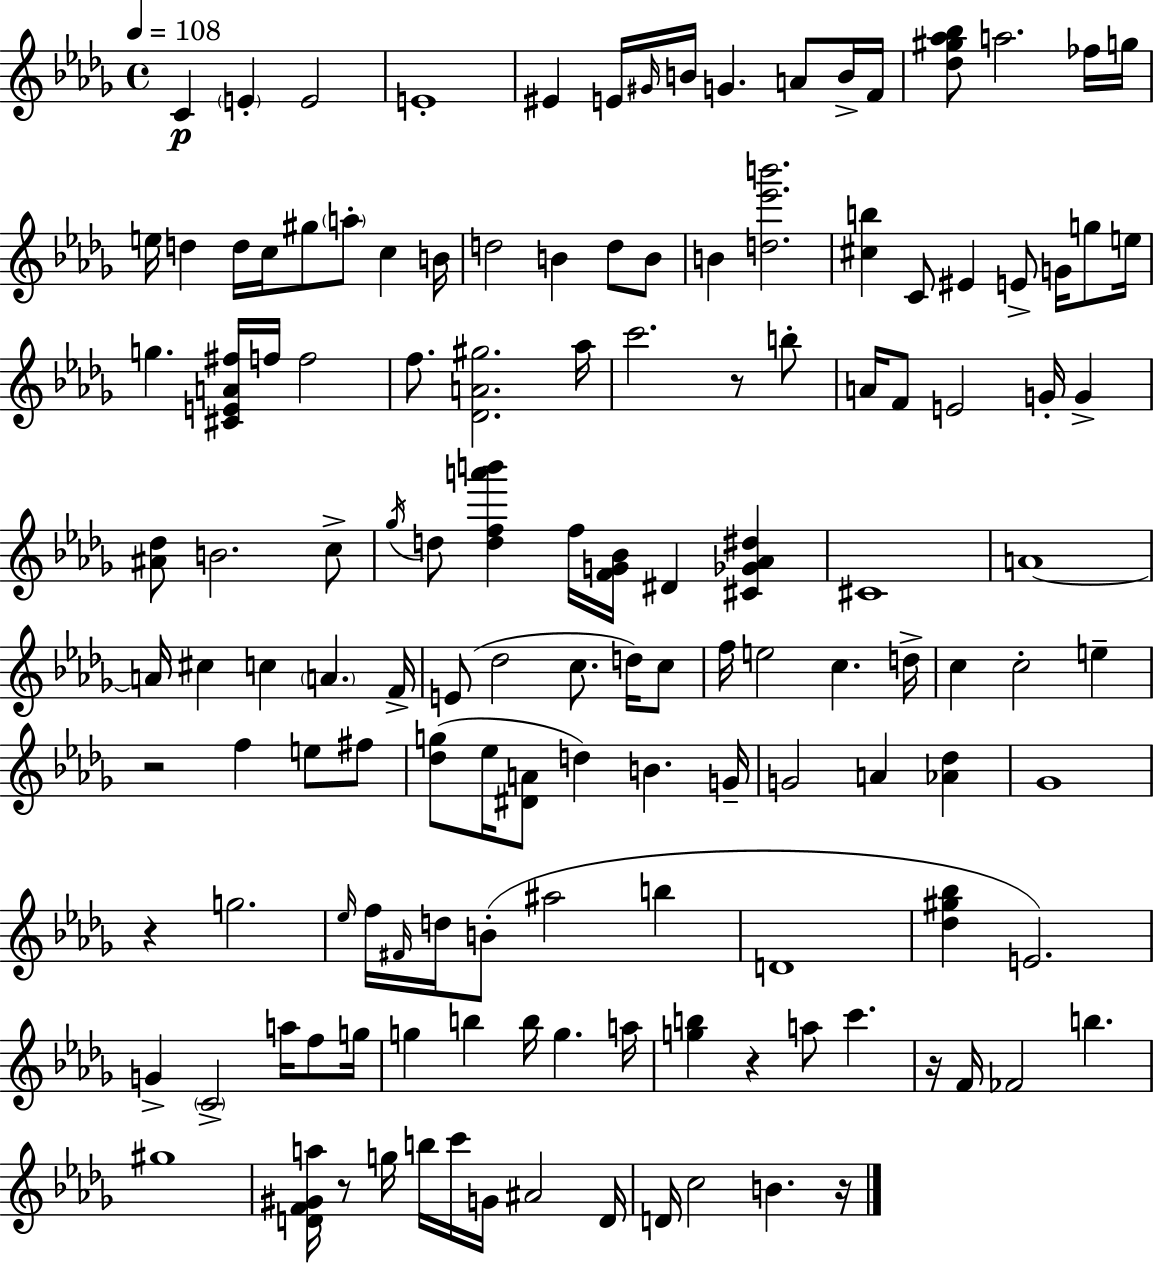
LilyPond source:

{
  \clef treble
  \time 4/4
  \defaultTimeSignature
  \key bes \minor
  \tempo 4 = 108
  c'4\p \parenthesize e'4-. e'2 | e'1-. | eis'4 e'16 \grace { gis'16 } b'16 g'4. a'8 b'16-> f'16 | <des'' gis'' aes'' bes''>8 a''2. fes''16 g''16 | \break e''16 d''4 d''16 c''16 gis''8 \parenthesize a''8-. c''4 b'16 | d''2 b'4 d''8 b'8 | b'4 <d'' ees''' b'''>2. | <cis'' b''>4 c'8 eis'4 e'8-> g'16 g''8 e''16 | \break g''4. <cis' e' a' fis''>16 f''16 f''2 | f''8. <des' a' gis''>2. aes''16 | c'''2. r8 b''8-. | a'16 f'8 e'2 g'16-. g'4-> | \break <ais' des''>8 b'2. c''8-> | \acciaccatura { ges''16 } d''8 <d'' f'' a''' b'''>4 f''16 <f' g' bes'>16 dis'4 <cis' ges' aes' dis''>4 | cis'1 | a'1~ | \break a'16 cis''4 c''4 \parenthesize a'4. f'16-> | e'8( des''2 c''8. d''16) c''8 | f''16 e''2 c''4. d''16-> | c''4 c''2-. e''4-- | \break r2 f''4 e''8 fis''8 | <des'' g''>8( ees''16 <dis' a'>8 d''4) b'4. g'16-- | g'2 a'4 <aes' des''>4 | ges'1 | \break r4 g''2. | \grace { ees''16 } f''16 \grace { fis'16 } d''16 b'8-.( ais''2 b''4 | d'1 | <des'' gis'' bes''>4 e'2.) | \break g'4-> \parenthesize c'2-> a''16 f''8 g''16 | g''4 b''4 b''16 g''4. a''16 | <g'' b''>4 r4 a''8 c'''4. | r16 f'16 fes'2 b''4. | \break gis''1 | <d' f' gis' a''>16 r8 g''16 b''16 c'''16 g'16 ais'2 d'16 | d'16 c''2 b'4. r16 | \bar "|."
}